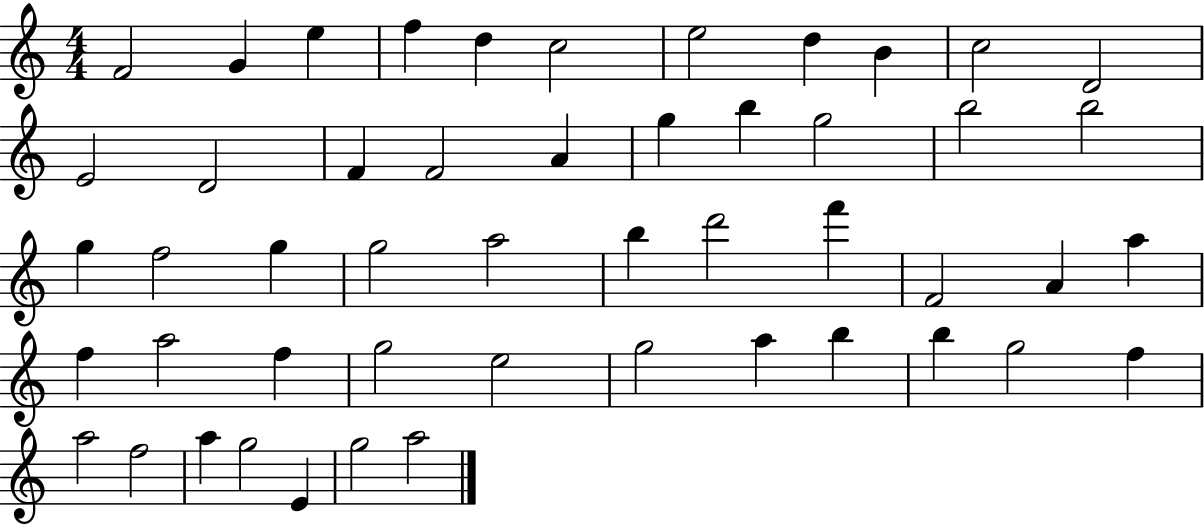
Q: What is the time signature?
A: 4/4